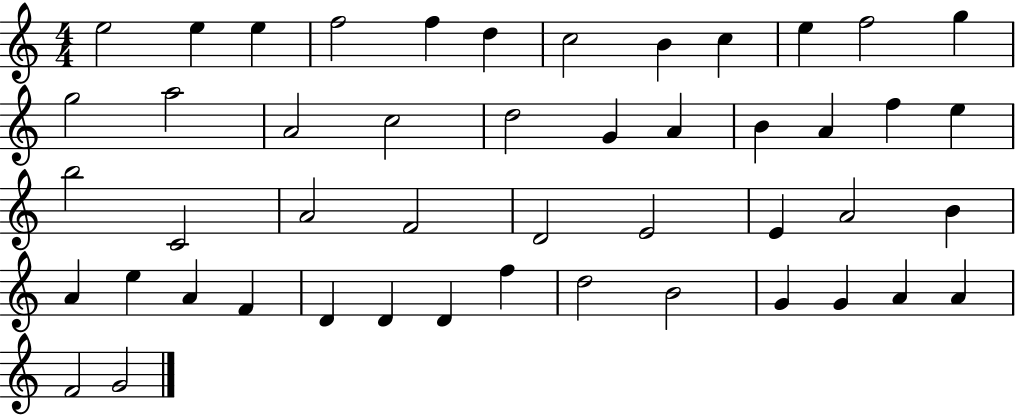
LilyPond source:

{
  \clef treble
  \numericTimeSignature
  \time 4/4
  \key c \major
  e''2 e''4 e''4 | f''2 f''4 d''4 | c''2 b'4 c''4 | e''4 f''2 g''4 | \break g''2 a''2 | a'2 c''2 | d''2 g'4 a'4 | b'4 a'4 f''4 e''4 | \break b''2 c'2 | a'2 f'2 | d'2 e'2 | e'4 a'2 b'4 | \break a'4 e''4 a'4 f'4 | d'4 d'4 d'4 f''4 | d''2 b'2 | g'4 g'4 a'4 a'4 | \break f'2 g'2 | \bar "|."
}